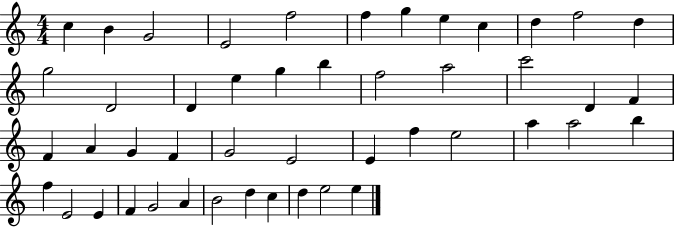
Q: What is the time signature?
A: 4/4